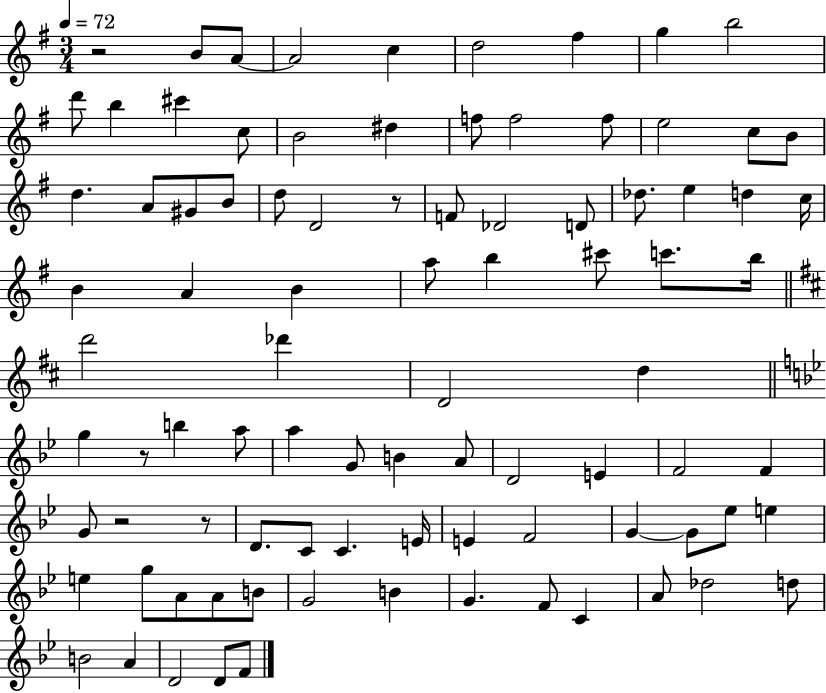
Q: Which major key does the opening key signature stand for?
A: G major